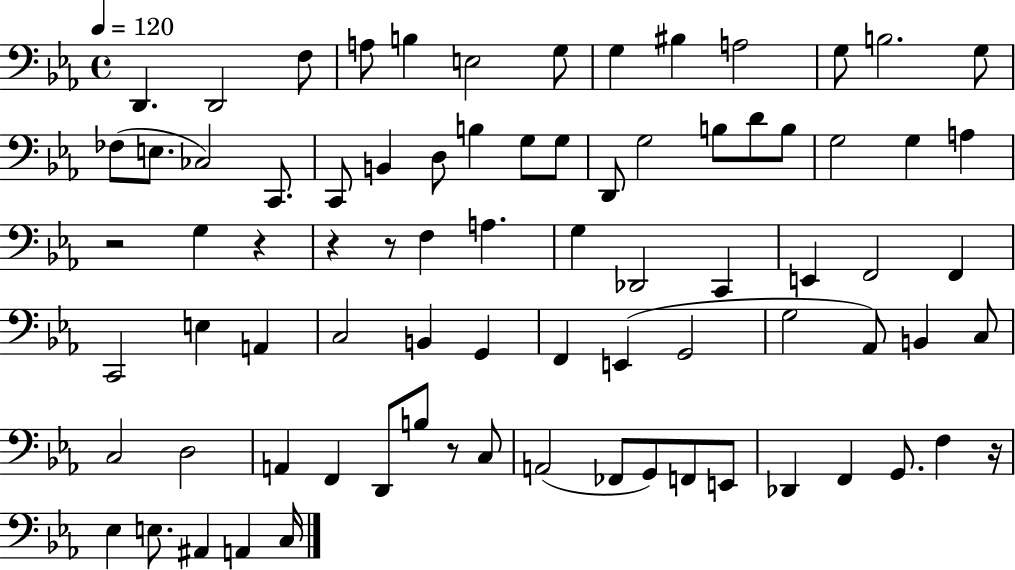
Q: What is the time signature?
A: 4/4